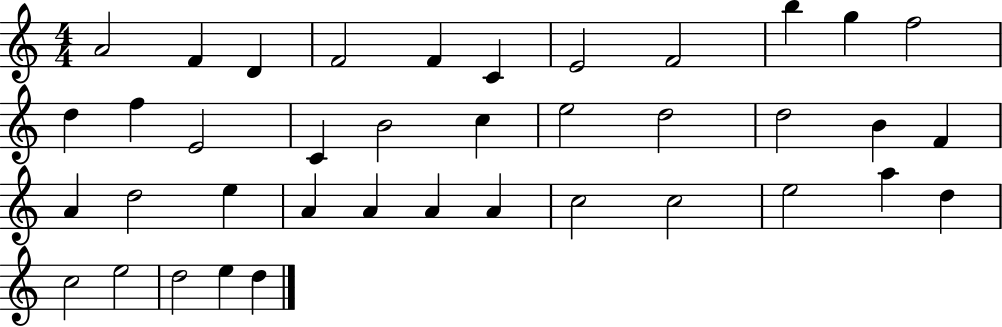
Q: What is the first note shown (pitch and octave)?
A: A4